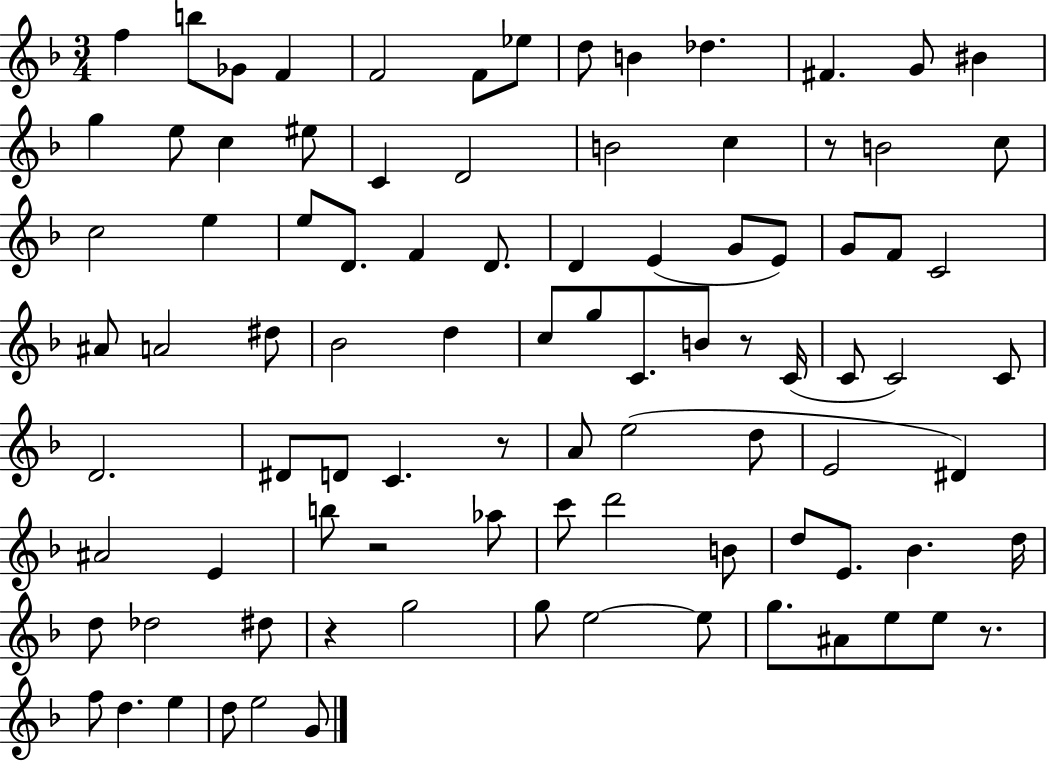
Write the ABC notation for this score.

X:1
T:
M:3/4
L:1/8
K:F
f2 =b _G F2 | F4 F _e | d =B2 _d3 | ^F3 G ^B2 |
g2 e c2 ^e | C2 D4 | =B4 c2 | z =B4 c |
c4 e2 | e D3/2 F2 D3/2 | D2 (E2 G E) | G F C4 |
^A =A4 ^d | B4 d2 | c g C3/2 =B z (C/2 | C C4) C |
D6 | ^D =D C3 z | A (e4 d | E4 ^D2) |
^A4 E2 | =b z4 _a | c' d'4 =B | d E3/2 B3 d/2 |
d _d4 ^d | z2 g4 | g e4- e | g3/2 ^A e e z3/2 |
f d3 e2 | d e4 G |]